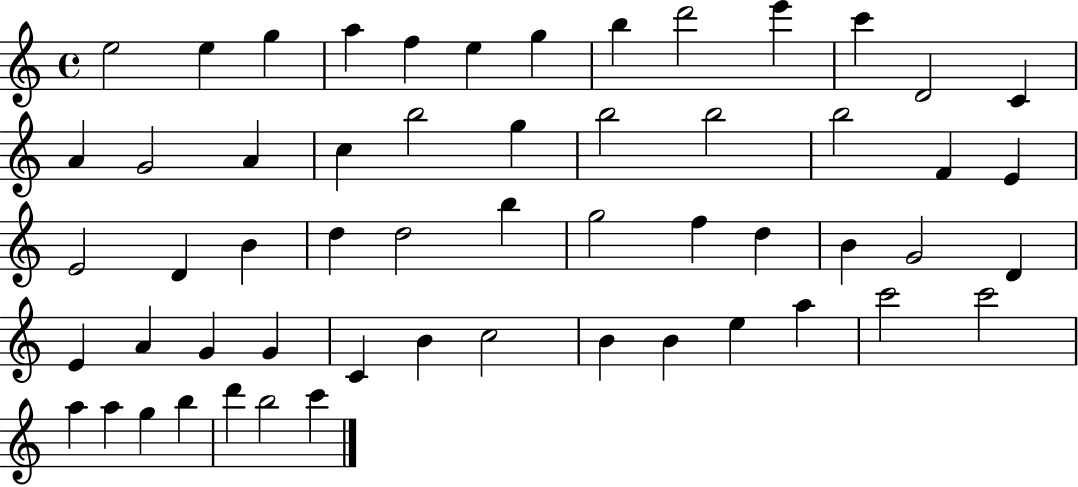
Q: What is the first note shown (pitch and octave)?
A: E5